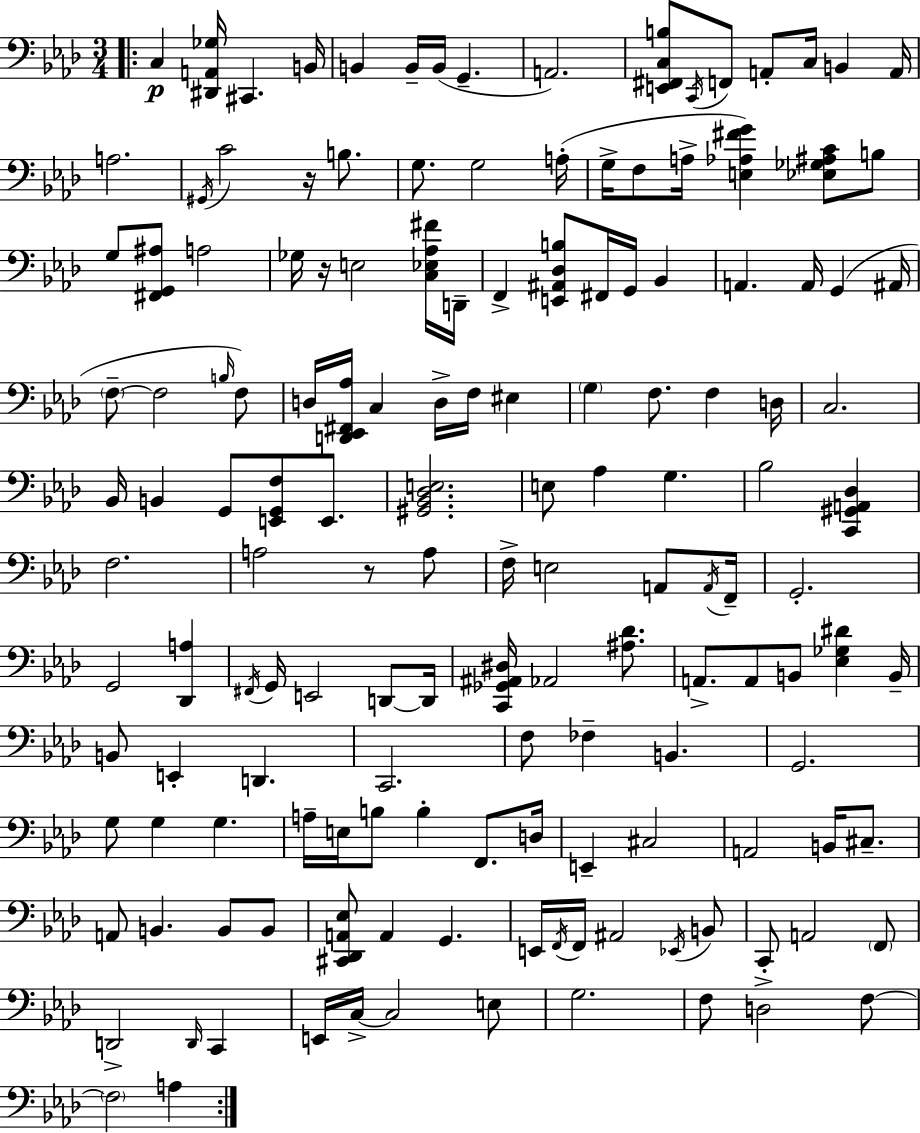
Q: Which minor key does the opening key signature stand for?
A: F minor